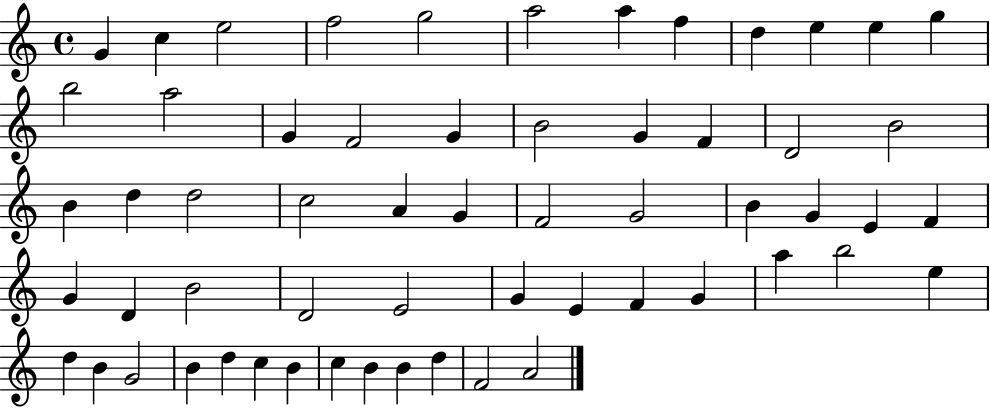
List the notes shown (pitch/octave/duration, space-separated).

G4/q C5/q E5/h F5/h G5/h A5/h A5/q F5/q D5/q E5/q E5/q G5/q B5/h A5/h G4/q F4/h G4/q B4/h G4/q F4/q D4/h B4/h B4/q D5/q D5/h C5/h A4/q G4/q F4/h G4/h B4/q G4/q E4/q F4/q G4/q D4/q B4/h D4/h E4/h G4/q E4/q F4/q G4/q A5/q B5/h E5/q D5/q B4/q G4/h B4/q D5/q C5/q B4/q C5/q B4/q B4/q D5/q F4/h A4/h